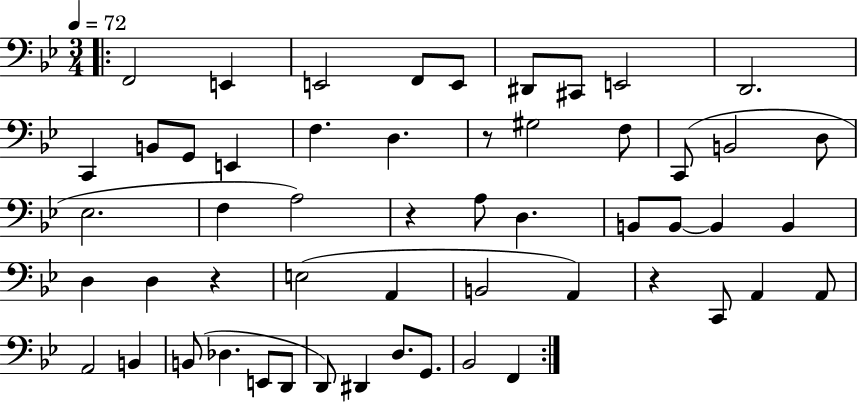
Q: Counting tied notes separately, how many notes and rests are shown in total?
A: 54